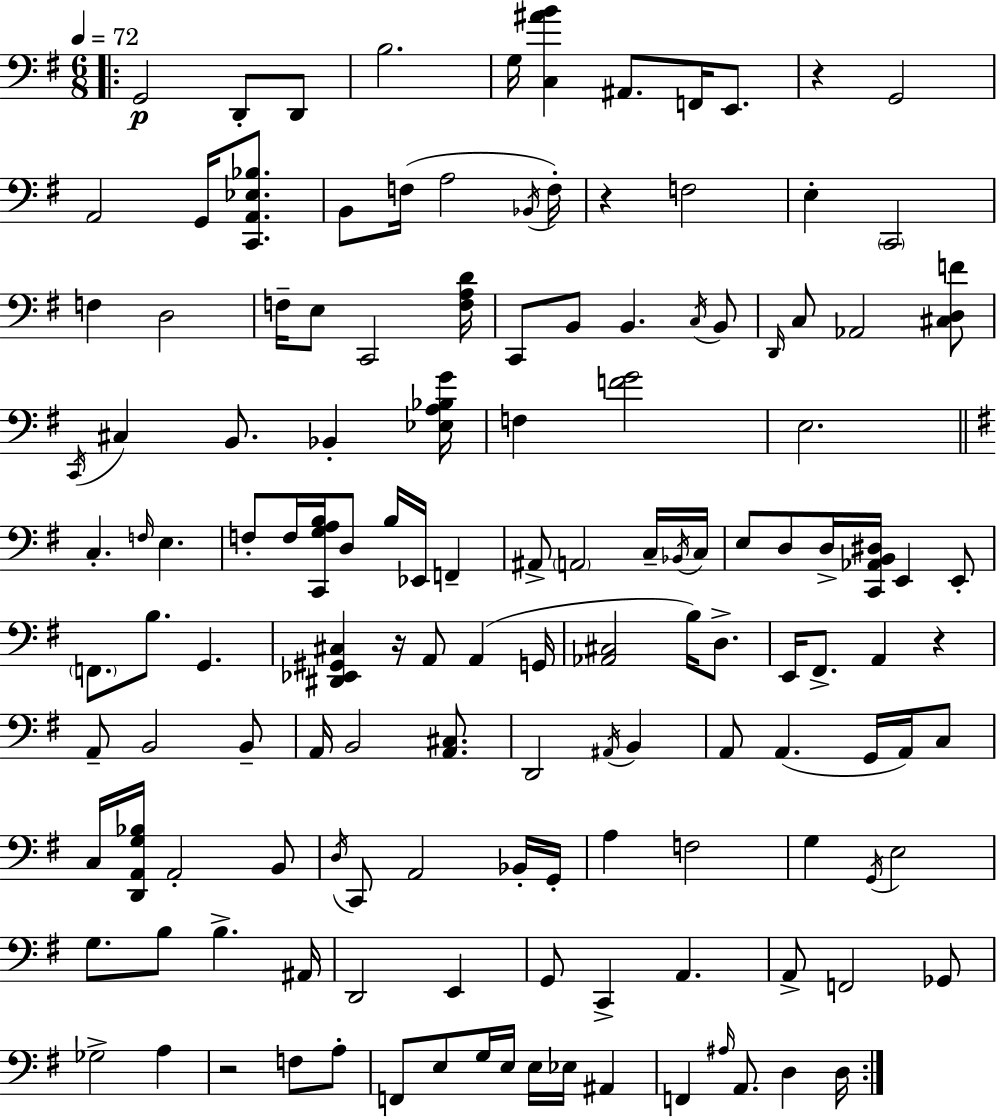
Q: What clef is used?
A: bass